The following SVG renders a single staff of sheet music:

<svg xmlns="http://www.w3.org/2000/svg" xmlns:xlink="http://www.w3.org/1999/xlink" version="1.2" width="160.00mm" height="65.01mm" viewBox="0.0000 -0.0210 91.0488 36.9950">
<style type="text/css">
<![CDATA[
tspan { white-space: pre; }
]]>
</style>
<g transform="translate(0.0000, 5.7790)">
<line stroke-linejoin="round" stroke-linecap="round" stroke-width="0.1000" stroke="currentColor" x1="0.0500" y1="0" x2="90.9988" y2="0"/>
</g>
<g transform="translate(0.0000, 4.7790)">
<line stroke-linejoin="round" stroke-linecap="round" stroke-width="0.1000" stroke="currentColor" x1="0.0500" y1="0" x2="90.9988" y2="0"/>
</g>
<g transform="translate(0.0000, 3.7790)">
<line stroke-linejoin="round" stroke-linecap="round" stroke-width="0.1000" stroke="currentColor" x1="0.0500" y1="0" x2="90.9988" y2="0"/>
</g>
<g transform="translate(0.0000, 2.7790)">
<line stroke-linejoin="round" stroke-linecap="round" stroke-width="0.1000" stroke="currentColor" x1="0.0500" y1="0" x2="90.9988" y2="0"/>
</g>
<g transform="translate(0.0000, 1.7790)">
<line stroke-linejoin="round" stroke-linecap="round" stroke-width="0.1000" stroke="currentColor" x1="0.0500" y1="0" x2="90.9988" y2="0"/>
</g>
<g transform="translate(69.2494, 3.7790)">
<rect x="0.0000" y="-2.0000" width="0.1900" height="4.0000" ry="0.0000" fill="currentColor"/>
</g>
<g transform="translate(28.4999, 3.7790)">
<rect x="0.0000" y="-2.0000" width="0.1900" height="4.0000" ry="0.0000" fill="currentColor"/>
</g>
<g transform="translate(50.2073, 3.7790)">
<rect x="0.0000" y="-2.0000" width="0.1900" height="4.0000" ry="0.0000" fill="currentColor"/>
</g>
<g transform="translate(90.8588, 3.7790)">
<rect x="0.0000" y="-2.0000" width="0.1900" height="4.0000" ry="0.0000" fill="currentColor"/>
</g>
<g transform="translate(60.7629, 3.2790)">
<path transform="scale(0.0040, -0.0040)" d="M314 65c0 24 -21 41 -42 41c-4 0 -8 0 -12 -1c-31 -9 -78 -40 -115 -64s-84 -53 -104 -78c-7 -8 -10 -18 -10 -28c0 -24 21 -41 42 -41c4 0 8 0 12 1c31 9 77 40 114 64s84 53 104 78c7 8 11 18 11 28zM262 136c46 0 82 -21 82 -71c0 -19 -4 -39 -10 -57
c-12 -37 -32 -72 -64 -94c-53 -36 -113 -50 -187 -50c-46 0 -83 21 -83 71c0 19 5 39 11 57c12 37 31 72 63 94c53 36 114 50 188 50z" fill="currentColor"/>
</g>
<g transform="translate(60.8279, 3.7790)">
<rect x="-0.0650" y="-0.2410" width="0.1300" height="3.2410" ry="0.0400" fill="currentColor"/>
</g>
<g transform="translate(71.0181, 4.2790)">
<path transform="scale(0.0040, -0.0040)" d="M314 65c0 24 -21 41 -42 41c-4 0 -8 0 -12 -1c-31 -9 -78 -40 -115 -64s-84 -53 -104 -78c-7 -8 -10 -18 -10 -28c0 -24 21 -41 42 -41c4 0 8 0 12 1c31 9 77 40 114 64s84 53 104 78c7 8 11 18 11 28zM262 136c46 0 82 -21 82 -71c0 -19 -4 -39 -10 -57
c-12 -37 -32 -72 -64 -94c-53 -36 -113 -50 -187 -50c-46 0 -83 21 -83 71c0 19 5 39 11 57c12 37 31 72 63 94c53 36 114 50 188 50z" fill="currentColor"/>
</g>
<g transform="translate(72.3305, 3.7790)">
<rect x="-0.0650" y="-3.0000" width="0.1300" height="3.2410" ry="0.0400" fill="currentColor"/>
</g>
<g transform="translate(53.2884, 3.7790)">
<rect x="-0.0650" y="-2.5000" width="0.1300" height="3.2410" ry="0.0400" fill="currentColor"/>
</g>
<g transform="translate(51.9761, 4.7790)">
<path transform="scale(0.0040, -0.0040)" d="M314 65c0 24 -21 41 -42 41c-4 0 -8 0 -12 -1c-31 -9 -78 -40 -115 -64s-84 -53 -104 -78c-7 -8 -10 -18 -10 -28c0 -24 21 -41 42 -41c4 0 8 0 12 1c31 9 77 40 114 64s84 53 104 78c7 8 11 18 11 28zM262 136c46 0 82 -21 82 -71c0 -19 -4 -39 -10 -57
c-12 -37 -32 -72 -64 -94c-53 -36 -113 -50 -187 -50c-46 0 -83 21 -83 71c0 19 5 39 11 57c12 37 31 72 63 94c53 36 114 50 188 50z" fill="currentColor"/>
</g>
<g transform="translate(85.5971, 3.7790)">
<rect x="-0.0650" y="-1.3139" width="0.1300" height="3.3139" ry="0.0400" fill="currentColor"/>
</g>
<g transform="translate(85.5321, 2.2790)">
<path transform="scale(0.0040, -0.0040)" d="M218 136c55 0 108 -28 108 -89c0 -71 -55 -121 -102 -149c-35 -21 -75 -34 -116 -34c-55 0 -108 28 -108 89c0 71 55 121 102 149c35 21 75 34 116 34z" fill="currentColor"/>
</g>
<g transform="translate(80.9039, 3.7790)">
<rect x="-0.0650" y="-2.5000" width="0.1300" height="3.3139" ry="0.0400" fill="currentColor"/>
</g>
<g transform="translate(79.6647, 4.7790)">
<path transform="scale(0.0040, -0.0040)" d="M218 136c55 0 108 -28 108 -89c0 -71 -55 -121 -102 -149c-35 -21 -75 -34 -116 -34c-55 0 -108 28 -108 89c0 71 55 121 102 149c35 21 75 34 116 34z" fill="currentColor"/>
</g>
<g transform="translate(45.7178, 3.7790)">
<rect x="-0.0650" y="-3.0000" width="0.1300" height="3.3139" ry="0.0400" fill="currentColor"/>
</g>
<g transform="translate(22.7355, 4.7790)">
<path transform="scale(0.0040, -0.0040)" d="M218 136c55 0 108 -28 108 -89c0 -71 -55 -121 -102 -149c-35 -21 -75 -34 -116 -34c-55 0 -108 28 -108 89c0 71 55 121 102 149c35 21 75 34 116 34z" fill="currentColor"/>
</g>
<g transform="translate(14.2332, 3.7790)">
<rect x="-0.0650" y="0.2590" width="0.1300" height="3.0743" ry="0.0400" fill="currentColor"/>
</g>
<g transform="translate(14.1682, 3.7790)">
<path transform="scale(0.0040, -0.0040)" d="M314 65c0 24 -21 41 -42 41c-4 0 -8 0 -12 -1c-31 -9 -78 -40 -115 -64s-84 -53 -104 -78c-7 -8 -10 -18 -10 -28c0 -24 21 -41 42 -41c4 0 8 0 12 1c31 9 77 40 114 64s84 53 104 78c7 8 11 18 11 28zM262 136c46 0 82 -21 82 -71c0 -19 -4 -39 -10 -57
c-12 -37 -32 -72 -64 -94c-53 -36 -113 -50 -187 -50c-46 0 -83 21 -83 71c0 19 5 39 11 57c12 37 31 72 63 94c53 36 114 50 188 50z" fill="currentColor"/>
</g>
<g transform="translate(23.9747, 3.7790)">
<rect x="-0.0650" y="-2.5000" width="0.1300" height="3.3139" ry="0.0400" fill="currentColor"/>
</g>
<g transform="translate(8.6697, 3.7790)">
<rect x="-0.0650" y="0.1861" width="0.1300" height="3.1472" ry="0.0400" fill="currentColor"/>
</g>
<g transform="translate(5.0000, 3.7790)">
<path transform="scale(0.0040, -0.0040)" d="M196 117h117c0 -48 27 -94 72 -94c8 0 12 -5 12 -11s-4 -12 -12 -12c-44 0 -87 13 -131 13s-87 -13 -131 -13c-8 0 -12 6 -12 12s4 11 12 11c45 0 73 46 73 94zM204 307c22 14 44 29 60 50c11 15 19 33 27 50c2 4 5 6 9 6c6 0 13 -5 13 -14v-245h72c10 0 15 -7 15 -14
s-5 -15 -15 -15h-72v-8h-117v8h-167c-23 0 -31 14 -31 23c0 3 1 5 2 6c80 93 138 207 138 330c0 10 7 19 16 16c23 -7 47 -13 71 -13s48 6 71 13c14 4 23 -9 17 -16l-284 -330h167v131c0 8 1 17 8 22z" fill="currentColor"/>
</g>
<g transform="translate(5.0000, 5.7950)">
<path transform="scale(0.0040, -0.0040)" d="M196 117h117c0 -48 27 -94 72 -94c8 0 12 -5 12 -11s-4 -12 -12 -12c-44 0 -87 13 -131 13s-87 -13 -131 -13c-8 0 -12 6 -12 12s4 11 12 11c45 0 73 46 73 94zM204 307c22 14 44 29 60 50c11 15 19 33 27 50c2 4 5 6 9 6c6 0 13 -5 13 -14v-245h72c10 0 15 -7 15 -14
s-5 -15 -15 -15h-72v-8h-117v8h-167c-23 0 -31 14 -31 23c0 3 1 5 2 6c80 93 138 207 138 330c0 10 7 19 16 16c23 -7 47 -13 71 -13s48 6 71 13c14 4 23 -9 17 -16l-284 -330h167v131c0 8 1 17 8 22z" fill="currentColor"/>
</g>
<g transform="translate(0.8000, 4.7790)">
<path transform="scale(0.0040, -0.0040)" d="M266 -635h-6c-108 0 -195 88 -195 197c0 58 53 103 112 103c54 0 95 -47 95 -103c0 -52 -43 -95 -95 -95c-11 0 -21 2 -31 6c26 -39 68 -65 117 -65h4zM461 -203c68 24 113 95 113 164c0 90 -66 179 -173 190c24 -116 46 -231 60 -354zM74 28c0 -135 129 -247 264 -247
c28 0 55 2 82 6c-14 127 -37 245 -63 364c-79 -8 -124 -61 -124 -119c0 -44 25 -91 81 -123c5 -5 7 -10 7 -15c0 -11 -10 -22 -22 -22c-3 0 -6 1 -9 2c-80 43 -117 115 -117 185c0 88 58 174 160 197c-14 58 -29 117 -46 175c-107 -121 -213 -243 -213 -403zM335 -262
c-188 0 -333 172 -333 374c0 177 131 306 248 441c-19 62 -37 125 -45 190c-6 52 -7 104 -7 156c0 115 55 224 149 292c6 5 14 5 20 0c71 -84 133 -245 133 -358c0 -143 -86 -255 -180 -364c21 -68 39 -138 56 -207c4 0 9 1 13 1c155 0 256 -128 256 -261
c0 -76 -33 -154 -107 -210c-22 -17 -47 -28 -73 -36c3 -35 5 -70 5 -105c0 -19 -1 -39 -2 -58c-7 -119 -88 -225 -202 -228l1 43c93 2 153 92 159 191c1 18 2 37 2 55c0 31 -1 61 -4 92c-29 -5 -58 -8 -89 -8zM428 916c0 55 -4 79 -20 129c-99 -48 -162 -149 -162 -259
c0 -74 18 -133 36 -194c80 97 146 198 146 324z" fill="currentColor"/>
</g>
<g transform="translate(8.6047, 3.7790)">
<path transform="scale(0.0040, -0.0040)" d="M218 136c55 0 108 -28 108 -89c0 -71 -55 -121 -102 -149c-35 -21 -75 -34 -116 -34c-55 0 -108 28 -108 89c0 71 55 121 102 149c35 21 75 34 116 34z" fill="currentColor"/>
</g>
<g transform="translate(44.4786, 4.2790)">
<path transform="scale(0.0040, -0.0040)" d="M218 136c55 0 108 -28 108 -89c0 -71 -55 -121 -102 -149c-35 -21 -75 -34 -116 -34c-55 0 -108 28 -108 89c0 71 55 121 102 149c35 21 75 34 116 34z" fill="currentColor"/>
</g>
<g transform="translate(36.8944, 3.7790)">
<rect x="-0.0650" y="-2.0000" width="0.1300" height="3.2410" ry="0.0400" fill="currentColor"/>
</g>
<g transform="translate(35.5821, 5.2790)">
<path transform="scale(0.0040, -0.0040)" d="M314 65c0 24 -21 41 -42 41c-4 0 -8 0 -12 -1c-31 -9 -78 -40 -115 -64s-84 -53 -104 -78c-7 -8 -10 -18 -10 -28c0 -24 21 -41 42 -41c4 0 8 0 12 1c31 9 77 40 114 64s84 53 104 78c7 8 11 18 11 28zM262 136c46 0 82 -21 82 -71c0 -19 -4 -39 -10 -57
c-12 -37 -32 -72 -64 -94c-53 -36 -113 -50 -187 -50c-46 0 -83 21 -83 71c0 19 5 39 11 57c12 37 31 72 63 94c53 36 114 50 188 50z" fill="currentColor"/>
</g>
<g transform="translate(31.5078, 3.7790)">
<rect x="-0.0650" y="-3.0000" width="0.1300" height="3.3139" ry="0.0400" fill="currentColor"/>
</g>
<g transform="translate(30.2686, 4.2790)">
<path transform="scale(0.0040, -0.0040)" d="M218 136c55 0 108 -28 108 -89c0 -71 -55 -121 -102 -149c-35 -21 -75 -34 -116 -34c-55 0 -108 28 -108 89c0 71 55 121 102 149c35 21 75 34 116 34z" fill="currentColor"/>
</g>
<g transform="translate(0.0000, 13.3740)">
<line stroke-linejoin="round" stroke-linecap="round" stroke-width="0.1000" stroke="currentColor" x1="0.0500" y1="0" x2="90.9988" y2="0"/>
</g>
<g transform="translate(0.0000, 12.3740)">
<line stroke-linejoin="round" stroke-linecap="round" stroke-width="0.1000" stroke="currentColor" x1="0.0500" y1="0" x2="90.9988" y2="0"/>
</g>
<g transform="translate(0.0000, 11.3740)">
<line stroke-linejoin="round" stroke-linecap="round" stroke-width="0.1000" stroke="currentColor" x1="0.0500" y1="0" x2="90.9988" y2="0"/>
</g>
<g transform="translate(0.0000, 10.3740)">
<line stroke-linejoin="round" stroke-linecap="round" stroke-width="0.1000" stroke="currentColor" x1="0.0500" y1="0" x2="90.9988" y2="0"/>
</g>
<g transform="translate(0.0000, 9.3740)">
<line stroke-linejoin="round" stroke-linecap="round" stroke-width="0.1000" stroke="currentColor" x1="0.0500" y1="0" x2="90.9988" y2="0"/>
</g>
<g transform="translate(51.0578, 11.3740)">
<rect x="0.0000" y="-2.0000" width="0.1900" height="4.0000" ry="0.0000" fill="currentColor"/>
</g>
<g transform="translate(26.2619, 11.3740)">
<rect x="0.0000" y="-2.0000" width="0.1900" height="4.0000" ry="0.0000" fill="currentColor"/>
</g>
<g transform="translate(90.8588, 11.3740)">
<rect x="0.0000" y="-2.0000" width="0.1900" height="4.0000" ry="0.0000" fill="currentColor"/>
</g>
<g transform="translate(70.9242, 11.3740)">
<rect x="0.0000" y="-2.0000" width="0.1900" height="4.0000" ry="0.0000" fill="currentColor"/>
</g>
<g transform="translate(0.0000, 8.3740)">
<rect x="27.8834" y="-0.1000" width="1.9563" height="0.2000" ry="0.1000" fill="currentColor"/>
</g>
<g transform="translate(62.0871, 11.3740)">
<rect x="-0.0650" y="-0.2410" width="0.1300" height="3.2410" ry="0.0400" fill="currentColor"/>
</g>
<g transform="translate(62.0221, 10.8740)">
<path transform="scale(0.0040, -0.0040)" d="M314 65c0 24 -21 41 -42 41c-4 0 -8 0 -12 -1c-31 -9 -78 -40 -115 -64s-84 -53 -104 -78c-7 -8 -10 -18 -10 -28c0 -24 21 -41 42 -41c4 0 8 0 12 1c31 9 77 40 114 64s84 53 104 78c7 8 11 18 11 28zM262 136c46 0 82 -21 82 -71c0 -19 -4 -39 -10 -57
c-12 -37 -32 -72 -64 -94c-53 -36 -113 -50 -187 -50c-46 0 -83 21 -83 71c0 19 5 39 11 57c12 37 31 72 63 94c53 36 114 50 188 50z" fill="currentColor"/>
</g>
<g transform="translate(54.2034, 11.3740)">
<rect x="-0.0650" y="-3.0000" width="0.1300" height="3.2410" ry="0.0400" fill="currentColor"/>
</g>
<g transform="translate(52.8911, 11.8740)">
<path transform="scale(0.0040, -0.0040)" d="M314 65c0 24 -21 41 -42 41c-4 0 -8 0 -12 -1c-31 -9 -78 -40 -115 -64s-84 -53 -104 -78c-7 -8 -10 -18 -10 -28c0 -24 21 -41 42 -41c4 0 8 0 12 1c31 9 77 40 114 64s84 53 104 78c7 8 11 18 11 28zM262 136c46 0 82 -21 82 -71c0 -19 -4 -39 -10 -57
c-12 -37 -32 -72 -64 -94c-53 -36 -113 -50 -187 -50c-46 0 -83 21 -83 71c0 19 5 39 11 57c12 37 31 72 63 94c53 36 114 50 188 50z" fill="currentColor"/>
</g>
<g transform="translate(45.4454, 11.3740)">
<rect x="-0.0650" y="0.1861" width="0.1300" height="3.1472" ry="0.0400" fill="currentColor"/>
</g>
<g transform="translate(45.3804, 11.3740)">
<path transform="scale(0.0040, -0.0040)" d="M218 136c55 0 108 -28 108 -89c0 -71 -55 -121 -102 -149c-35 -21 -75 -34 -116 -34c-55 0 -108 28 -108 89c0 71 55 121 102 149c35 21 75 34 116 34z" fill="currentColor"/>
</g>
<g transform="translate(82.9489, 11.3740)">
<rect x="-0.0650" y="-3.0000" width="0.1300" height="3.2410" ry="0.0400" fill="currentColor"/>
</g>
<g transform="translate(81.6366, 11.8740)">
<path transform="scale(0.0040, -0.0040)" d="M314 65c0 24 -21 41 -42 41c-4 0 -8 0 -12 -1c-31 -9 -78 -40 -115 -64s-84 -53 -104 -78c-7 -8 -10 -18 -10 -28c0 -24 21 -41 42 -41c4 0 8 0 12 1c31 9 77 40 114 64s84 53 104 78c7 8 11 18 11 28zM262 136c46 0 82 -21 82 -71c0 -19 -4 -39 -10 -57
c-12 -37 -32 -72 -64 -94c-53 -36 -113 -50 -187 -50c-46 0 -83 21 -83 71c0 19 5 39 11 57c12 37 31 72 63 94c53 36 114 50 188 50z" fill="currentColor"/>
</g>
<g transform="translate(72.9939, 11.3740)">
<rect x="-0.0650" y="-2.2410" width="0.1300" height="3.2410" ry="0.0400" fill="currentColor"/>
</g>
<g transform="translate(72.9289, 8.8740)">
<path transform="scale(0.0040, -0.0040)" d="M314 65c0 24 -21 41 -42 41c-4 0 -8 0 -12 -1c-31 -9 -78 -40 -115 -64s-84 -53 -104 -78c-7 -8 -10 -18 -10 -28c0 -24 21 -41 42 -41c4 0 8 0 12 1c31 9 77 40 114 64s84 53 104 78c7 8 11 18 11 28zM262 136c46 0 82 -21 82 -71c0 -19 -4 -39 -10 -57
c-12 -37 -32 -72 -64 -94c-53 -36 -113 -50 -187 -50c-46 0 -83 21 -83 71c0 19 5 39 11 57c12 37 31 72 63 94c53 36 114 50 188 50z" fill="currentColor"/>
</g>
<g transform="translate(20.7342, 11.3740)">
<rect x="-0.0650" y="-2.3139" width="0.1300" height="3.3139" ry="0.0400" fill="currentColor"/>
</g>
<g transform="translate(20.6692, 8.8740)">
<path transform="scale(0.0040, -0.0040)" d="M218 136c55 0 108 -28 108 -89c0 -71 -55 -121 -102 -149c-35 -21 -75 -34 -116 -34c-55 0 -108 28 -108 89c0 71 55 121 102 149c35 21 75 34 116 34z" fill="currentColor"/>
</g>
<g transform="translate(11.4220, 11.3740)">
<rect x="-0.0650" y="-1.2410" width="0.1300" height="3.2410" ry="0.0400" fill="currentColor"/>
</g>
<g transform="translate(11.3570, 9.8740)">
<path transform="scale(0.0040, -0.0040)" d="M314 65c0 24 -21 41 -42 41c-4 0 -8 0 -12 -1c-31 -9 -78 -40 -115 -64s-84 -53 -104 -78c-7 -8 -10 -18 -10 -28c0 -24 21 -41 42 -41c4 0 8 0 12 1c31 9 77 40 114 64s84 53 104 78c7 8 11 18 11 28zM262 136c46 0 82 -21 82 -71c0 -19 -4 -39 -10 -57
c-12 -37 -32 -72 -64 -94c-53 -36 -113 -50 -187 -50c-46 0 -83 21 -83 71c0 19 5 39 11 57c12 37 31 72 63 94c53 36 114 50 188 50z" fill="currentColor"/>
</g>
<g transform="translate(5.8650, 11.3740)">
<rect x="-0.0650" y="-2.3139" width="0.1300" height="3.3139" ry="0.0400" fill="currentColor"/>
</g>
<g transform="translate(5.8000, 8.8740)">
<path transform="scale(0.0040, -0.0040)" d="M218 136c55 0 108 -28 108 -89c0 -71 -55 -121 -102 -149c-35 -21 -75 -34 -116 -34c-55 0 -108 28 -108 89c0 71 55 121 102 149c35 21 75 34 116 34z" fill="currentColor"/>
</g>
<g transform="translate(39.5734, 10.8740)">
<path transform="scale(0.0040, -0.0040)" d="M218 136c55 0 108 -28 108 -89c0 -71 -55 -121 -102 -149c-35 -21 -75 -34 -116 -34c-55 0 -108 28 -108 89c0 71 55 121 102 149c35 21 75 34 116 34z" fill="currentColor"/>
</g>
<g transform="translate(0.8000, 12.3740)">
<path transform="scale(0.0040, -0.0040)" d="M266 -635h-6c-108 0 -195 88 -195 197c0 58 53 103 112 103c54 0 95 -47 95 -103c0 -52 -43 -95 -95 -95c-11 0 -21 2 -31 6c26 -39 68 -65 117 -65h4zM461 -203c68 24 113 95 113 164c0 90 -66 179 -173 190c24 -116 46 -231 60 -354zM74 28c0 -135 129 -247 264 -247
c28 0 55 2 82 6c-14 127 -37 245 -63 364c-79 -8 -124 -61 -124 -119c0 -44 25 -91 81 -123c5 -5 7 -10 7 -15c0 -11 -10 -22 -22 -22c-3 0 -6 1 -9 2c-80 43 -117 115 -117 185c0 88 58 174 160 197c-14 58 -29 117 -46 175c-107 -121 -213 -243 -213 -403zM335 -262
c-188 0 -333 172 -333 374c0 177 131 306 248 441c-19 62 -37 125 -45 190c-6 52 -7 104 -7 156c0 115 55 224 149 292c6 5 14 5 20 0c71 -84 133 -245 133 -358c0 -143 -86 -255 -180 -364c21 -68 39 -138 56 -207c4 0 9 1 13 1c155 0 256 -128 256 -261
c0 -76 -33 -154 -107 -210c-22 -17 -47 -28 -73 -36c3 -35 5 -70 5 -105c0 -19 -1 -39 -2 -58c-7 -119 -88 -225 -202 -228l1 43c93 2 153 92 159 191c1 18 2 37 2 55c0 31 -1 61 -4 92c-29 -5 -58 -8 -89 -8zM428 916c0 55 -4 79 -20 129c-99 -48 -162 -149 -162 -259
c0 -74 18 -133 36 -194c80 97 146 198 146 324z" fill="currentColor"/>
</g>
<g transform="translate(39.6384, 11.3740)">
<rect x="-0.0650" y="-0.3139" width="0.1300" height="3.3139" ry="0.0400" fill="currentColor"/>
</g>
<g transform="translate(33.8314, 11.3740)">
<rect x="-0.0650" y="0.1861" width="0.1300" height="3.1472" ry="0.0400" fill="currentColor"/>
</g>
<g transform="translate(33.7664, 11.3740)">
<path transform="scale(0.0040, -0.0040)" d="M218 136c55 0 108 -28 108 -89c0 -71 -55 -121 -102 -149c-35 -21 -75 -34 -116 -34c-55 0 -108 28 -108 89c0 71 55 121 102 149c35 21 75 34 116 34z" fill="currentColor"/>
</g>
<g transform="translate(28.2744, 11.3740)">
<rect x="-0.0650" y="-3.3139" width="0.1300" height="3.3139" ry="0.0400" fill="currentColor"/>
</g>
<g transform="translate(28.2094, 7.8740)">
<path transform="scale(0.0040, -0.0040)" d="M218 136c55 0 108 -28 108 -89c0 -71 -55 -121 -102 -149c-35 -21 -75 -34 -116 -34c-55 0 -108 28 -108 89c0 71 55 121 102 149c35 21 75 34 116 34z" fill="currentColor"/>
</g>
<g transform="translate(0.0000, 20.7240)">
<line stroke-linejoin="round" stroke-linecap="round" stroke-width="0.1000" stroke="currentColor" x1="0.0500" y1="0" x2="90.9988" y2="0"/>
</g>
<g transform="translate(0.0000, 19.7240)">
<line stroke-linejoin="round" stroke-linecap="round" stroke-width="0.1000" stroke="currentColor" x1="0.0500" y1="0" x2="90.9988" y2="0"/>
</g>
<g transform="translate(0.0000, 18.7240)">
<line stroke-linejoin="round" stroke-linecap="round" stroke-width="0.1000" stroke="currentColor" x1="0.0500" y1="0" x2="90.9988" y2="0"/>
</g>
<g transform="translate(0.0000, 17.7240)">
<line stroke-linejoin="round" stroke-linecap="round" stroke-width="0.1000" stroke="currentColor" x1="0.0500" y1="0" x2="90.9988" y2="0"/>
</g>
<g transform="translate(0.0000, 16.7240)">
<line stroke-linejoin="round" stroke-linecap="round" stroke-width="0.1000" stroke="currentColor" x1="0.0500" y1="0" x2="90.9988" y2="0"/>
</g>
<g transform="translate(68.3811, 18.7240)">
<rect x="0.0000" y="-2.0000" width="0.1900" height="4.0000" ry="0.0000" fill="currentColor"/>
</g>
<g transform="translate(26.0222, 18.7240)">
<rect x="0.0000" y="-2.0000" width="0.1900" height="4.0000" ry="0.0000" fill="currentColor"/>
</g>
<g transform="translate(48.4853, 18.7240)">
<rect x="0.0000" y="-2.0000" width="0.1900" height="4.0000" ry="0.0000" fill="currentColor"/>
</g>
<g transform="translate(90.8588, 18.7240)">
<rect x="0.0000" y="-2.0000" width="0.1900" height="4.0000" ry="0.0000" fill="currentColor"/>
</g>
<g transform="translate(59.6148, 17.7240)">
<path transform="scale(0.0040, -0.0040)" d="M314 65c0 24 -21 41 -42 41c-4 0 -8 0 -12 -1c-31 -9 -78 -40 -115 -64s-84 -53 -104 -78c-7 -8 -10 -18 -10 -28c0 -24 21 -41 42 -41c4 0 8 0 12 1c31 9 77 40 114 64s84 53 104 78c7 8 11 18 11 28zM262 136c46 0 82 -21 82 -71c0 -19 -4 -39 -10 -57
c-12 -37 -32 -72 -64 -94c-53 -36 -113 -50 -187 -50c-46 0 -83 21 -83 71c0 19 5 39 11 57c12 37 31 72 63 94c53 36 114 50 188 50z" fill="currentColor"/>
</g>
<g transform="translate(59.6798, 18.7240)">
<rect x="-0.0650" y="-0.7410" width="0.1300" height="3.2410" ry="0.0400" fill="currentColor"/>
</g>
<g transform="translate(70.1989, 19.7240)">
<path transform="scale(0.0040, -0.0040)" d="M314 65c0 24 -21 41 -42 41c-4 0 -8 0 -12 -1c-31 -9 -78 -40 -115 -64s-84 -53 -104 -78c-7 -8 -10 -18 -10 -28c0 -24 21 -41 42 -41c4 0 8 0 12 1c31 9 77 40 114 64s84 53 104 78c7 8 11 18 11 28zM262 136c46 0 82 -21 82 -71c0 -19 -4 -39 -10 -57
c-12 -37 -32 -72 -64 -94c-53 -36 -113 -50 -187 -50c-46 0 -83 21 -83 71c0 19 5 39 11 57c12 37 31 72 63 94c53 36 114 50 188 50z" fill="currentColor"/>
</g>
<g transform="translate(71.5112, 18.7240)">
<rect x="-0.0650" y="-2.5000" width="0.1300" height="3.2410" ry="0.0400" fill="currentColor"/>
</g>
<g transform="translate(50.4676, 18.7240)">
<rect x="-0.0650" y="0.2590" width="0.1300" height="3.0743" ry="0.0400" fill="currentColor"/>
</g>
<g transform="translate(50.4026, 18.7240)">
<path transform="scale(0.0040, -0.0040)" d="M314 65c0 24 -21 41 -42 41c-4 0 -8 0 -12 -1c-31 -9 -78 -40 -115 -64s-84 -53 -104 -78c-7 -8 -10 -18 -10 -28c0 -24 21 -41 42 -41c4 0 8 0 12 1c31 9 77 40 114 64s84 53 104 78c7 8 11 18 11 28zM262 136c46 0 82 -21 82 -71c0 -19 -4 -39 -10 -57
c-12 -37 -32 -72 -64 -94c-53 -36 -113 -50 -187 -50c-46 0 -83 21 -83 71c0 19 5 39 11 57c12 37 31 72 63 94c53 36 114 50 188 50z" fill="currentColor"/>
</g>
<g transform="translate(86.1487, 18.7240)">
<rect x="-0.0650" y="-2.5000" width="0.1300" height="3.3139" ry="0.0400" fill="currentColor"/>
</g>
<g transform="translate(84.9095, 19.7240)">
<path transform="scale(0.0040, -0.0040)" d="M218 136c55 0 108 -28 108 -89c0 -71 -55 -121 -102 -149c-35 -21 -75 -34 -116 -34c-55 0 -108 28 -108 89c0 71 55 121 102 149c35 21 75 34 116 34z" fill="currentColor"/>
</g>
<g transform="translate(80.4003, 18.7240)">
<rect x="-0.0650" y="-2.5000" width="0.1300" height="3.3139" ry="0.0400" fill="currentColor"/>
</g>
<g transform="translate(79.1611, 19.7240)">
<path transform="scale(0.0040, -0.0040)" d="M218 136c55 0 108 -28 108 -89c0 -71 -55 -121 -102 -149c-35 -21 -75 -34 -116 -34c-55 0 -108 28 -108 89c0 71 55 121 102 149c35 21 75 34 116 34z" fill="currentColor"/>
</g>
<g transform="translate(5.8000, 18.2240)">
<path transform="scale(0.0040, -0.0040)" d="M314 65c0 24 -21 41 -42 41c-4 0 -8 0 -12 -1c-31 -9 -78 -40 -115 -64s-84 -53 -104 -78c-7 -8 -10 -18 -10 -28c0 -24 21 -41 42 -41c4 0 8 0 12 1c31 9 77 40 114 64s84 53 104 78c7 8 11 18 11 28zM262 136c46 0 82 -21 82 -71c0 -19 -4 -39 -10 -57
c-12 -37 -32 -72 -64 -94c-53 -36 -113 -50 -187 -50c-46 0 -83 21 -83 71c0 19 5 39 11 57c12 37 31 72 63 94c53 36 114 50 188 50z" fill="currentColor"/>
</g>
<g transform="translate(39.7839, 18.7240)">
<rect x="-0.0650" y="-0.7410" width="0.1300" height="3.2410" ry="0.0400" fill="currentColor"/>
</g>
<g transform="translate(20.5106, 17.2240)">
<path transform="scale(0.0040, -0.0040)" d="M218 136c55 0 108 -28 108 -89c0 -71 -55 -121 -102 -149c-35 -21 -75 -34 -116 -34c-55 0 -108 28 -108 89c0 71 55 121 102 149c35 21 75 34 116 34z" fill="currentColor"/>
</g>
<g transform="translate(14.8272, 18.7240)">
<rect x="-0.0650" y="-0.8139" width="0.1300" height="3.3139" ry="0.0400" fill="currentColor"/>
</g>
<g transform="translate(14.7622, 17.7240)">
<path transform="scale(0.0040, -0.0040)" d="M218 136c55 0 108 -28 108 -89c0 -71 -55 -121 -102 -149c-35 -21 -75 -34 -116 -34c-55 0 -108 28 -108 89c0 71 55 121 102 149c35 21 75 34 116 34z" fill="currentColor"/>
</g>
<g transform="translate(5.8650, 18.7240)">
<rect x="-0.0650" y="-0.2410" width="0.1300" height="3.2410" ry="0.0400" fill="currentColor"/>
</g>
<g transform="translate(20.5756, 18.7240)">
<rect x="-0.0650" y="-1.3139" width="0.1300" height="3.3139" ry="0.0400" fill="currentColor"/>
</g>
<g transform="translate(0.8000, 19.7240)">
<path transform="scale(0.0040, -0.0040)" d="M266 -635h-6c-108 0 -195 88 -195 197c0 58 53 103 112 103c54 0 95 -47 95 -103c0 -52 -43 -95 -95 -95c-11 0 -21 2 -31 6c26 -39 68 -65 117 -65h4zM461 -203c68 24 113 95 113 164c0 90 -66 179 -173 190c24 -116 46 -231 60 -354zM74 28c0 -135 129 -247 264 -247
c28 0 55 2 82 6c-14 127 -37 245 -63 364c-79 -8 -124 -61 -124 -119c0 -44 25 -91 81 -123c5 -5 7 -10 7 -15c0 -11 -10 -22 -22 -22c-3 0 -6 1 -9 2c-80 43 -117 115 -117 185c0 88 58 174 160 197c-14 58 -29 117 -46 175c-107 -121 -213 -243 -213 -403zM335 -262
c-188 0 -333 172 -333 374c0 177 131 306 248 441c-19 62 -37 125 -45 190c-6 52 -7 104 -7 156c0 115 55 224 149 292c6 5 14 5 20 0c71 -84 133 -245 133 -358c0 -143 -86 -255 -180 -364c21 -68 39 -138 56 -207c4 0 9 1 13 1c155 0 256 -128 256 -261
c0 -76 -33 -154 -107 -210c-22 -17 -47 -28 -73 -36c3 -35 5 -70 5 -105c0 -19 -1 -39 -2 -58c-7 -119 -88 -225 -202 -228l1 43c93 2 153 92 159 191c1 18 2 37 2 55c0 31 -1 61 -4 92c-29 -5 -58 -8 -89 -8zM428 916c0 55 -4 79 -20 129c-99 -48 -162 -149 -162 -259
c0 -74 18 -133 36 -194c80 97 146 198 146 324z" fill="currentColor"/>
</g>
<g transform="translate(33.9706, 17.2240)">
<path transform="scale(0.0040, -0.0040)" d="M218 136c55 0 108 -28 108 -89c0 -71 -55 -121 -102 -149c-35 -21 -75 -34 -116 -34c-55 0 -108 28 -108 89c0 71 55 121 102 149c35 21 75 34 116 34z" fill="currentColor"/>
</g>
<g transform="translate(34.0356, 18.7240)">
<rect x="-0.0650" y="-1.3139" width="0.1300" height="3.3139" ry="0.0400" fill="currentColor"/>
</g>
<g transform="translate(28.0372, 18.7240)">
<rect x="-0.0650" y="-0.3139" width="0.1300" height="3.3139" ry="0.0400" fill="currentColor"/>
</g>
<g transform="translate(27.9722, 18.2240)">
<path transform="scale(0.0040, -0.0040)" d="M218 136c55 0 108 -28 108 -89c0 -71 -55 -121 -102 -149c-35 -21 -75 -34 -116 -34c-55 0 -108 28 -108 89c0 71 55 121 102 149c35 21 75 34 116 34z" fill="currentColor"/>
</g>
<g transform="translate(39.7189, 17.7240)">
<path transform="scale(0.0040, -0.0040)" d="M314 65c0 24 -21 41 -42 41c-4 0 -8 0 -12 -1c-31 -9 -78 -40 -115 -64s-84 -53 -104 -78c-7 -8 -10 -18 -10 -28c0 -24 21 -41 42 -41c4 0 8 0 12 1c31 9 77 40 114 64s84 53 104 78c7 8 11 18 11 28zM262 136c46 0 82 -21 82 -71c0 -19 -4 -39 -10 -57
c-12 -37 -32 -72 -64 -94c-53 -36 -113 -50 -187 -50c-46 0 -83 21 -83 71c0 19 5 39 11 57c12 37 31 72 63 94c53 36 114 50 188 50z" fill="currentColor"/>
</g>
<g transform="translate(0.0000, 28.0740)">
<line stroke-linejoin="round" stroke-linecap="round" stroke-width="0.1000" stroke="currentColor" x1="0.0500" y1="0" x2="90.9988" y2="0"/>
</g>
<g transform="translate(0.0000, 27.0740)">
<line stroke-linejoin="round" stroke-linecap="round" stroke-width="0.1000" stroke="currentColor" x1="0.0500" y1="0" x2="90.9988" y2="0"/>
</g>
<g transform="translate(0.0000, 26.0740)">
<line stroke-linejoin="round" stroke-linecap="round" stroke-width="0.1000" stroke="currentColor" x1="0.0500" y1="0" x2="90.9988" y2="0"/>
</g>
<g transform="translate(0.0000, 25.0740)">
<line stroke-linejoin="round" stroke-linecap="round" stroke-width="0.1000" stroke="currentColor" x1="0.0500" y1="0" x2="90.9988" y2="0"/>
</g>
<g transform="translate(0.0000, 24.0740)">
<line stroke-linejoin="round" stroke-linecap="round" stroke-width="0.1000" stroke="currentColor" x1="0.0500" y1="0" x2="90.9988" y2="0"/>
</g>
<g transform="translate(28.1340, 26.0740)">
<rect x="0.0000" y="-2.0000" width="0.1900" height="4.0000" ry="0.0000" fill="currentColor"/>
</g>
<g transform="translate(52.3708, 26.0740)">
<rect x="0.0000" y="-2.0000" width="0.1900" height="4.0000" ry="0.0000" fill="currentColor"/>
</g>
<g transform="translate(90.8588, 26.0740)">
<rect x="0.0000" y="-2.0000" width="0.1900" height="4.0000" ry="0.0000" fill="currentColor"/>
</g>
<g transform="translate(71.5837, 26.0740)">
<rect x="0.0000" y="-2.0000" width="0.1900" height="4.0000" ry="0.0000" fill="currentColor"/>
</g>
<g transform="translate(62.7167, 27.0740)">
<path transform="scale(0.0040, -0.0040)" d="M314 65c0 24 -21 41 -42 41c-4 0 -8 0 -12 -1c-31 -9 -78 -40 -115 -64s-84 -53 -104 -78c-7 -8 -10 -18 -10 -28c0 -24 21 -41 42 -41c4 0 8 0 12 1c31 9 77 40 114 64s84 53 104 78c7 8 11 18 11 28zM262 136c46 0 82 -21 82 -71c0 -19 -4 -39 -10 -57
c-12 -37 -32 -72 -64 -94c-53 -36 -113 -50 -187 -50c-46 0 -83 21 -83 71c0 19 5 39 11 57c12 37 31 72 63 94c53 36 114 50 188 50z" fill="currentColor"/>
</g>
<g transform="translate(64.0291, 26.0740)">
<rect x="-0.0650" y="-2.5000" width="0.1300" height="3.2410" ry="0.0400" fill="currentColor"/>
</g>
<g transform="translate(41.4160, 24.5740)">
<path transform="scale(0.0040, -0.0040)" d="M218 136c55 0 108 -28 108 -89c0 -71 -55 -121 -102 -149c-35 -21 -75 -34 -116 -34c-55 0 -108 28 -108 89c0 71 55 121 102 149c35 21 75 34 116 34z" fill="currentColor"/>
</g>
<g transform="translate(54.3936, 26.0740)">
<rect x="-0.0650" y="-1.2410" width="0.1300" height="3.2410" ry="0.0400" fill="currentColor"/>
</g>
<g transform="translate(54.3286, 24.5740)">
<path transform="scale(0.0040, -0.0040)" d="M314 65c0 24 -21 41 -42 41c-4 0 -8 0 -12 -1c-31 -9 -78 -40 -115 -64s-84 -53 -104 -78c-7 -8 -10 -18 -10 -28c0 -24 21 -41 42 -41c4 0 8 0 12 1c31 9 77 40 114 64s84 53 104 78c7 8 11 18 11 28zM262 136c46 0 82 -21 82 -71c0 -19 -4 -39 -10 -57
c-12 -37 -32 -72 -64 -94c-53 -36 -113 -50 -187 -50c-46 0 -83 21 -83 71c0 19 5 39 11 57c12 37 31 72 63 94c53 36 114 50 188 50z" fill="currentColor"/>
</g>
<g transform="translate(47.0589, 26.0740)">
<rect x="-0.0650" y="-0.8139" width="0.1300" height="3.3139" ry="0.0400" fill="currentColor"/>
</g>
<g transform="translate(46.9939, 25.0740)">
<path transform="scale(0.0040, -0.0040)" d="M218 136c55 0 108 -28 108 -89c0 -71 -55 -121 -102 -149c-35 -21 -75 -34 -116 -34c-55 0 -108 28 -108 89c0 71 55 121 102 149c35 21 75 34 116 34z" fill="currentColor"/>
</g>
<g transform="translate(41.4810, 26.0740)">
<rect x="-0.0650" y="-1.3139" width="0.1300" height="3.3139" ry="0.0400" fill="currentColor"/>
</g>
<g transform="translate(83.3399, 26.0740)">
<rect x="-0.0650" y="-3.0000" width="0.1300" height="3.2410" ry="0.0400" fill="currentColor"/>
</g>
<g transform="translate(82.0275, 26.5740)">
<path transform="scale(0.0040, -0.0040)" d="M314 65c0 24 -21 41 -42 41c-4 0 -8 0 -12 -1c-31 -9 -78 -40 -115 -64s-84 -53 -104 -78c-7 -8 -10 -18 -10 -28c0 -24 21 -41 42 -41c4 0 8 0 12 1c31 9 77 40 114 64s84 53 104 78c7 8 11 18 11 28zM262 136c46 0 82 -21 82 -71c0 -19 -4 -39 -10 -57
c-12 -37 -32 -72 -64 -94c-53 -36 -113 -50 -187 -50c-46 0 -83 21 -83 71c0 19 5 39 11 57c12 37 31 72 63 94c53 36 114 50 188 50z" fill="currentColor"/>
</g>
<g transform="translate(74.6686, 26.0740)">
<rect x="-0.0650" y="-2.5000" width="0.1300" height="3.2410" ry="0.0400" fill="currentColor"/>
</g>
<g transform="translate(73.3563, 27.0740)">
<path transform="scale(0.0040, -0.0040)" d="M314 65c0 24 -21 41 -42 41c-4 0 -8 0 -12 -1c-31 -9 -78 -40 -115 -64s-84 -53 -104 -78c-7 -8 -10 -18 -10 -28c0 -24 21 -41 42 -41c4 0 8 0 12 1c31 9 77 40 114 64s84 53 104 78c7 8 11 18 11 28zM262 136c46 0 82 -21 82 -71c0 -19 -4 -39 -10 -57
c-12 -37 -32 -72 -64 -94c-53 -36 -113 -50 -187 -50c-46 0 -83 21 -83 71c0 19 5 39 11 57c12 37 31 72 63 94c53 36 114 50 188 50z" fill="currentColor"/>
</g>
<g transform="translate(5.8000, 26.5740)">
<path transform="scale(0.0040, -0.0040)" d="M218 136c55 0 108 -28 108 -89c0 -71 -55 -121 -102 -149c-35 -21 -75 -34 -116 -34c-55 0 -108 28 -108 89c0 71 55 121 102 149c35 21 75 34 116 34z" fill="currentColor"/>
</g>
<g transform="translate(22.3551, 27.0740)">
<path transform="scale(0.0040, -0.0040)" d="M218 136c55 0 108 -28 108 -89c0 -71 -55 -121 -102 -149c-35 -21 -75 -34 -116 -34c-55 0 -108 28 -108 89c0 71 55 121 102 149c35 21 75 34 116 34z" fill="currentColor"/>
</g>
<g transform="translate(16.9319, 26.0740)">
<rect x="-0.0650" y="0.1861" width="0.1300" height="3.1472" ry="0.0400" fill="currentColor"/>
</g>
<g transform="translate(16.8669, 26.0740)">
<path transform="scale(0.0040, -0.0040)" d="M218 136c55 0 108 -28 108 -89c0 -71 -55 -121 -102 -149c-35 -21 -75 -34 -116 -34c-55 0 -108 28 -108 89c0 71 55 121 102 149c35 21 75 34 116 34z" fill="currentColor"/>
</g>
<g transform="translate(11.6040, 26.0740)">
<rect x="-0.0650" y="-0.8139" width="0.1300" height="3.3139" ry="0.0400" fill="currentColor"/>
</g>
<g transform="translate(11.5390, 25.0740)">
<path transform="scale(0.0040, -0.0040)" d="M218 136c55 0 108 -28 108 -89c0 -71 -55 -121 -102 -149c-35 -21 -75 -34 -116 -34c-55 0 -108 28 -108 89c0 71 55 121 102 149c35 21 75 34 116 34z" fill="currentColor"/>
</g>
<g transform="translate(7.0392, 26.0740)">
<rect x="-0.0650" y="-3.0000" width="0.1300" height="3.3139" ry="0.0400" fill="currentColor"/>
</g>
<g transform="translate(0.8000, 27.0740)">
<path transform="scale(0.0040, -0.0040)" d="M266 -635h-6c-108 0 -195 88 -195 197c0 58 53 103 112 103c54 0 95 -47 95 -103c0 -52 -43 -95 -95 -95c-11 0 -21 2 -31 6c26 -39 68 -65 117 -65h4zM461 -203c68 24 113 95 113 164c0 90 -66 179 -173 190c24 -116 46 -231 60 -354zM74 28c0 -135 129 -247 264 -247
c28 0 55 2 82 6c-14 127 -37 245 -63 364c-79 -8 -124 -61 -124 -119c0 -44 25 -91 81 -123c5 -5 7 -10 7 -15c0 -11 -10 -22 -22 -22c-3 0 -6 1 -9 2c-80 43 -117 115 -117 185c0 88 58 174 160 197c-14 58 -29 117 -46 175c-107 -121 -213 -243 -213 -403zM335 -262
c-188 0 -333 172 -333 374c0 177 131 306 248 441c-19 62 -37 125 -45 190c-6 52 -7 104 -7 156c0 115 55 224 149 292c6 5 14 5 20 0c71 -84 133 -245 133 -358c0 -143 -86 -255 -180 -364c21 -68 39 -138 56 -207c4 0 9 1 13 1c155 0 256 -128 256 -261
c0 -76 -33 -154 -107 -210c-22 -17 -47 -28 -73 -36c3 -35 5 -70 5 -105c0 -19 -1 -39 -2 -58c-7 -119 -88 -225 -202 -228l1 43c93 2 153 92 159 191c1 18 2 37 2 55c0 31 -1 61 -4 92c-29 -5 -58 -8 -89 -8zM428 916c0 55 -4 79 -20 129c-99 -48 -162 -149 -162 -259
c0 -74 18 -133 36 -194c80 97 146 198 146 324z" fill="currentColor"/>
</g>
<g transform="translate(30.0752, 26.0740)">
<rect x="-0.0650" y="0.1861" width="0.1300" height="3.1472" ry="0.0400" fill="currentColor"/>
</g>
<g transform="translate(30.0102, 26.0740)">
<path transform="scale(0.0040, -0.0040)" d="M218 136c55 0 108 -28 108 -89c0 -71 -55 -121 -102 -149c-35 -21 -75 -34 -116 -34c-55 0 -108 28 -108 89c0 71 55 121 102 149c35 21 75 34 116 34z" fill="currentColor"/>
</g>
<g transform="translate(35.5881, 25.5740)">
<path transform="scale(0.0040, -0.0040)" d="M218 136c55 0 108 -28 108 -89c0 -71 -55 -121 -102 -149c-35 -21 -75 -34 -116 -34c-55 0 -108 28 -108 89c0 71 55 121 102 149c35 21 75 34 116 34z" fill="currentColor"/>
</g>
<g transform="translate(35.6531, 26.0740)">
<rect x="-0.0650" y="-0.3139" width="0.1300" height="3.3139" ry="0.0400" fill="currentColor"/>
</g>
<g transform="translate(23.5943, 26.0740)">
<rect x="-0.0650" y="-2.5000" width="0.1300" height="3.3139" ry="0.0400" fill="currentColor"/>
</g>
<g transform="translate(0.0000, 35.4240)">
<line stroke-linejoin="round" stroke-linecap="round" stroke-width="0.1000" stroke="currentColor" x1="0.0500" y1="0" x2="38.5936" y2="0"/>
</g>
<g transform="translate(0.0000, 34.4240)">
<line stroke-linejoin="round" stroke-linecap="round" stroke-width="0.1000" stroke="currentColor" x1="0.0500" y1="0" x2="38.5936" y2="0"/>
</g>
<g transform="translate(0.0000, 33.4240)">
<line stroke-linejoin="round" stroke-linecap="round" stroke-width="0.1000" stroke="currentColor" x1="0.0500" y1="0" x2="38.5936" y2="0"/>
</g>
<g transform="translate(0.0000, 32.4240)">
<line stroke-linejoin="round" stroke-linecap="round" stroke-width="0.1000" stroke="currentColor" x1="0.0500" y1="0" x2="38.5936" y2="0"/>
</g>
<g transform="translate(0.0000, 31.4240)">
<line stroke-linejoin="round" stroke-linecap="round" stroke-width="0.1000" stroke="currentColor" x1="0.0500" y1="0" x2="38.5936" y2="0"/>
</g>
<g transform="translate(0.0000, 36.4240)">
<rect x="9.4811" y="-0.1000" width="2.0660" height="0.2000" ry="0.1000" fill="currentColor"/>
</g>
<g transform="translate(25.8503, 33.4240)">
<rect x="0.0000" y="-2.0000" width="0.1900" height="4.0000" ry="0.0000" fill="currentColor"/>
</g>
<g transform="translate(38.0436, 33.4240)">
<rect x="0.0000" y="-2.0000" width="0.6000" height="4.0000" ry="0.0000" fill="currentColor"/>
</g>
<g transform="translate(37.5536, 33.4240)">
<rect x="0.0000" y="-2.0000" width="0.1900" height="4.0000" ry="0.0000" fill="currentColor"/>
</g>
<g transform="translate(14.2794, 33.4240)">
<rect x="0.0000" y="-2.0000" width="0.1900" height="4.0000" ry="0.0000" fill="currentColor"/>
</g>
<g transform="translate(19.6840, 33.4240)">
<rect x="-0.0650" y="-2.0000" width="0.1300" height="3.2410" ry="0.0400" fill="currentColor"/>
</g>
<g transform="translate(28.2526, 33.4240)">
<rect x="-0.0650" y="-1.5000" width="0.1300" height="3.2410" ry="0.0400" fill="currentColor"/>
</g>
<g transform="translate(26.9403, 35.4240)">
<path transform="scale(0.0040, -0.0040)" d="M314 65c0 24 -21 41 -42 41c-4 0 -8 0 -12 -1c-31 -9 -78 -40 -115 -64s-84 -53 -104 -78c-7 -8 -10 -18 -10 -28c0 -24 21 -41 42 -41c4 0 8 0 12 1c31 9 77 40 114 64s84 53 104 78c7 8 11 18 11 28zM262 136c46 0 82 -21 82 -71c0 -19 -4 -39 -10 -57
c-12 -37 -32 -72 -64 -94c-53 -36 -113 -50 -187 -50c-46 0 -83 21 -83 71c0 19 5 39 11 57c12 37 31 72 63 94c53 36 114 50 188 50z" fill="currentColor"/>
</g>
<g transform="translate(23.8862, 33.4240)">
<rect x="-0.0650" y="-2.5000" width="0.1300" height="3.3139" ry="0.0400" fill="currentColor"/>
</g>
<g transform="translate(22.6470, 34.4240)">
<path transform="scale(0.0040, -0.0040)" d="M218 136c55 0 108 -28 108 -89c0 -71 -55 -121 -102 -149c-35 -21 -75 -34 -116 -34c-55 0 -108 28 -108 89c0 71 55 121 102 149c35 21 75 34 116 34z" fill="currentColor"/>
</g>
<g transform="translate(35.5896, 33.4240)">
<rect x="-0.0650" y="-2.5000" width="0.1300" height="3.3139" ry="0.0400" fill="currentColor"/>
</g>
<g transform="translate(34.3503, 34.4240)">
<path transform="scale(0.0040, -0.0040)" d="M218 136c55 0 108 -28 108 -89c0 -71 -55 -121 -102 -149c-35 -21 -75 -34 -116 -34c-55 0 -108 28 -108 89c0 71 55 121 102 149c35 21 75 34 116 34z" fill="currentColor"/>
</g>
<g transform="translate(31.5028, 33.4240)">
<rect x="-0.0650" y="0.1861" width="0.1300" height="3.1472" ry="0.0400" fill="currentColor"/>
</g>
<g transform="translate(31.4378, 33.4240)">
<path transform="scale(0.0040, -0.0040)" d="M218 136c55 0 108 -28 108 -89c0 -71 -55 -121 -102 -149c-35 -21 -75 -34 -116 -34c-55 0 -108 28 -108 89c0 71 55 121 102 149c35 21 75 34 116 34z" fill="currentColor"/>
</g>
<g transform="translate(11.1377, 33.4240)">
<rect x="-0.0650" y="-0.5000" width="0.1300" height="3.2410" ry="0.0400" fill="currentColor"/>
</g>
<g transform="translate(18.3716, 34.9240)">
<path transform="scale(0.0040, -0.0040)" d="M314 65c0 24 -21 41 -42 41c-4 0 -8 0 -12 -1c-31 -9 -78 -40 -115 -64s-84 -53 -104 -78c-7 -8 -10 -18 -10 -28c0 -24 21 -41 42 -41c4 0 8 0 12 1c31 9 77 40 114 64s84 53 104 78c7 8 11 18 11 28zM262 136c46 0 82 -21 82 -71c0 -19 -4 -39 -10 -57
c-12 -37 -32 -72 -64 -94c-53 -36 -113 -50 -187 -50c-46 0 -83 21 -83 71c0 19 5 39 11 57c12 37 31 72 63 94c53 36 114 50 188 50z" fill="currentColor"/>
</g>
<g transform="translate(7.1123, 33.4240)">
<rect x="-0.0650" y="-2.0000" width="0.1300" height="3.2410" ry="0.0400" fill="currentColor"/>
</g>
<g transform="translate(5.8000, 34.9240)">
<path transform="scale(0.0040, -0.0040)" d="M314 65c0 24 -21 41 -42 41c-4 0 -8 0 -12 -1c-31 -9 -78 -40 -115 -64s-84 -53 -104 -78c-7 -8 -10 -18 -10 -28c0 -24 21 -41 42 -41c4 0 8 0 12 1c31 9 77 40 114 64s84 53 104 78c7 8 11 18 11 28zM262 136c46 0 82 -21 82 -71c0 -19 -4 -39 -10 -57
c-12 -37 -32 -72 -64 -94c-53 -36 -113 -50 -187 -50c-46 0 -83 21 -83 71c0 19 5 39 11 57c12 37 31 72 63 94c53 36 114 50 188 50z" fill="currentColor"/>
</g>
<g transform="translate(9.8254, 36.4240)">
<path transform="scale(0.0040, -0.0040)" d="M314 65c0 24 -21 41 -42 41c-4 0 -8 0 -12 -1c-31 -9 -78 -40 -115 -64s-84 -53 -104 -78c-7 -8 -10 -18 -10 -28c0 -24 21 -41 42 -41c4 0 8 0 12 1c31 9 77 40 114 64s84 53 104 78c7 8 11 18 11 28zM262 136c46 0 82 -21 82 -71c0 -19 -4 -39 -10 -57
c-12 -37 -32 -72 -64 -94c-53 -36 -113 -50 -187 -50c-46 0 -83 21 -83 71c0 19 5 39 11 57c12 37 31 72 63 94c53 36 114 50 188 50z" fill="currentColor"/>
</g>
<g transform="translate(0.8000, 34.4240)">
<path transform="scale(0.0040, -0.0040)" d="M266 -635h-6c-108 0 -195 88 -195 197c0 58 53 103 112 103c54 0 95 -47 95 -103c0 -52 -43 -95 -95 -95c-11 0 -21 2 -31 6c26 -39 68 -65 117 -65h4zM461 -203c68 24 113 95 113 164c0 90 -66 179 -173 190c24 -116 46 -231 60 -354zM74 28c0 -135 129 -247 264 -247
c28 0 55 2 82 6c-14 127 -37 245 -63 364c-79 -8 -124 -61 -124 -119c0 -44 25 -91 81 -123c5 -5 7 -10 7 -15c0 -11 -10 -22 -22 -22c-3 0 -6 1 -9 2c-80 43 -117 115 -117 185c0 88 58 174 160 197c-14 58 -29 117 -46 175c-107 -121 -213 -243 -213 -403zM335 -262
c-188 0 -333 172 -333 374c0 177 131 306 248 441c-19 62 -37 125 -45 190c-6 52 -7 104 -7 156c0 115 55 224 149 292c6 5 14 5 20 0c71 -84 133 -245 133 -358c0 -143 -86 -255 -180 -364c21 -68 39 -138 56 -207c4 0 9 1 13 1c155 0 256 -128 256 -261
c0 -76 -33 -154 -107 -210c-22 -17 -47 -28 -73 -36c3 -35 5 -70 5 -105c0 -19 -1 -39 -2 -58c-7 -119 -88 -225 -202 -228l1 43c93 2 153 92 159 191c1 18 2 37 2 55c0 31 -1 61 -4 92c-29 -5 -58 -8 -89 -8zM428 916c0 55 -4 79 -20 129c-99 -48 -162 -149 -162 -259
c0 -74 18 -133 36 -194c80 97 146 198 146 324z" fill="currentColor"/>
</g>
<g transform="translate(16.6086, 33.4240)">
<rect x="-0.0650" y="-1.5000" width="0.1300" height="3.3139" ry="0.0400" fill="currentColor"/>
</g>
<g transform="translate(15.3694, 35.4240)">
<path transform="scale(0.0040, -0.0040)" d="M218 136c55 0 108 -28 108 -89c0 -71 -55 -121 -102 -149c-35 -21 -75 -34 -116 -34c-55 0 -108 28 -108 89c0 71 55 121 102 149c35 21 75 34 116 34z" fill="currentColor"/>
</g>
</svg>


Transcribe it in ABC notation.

X:1
T:
M:4/4
L:1/8
K:C
B2 B4 G2 | A2 F4 A2 | G4 c4 | A4 G2 e2 |
g2 e4 g2 | b2 B2 c2 B2 | A4 c4 | g4 A4 |
c4 d2 e2 | c2 e2 d4 | B4 d4 | G4 G2 G2 |
A2 d2 B2 G2 | B2 c2 e2 d2 | e4 G4 | G4 A4 |
F4 C4 | E2 F4 G2 | E4 B2 G2 |]